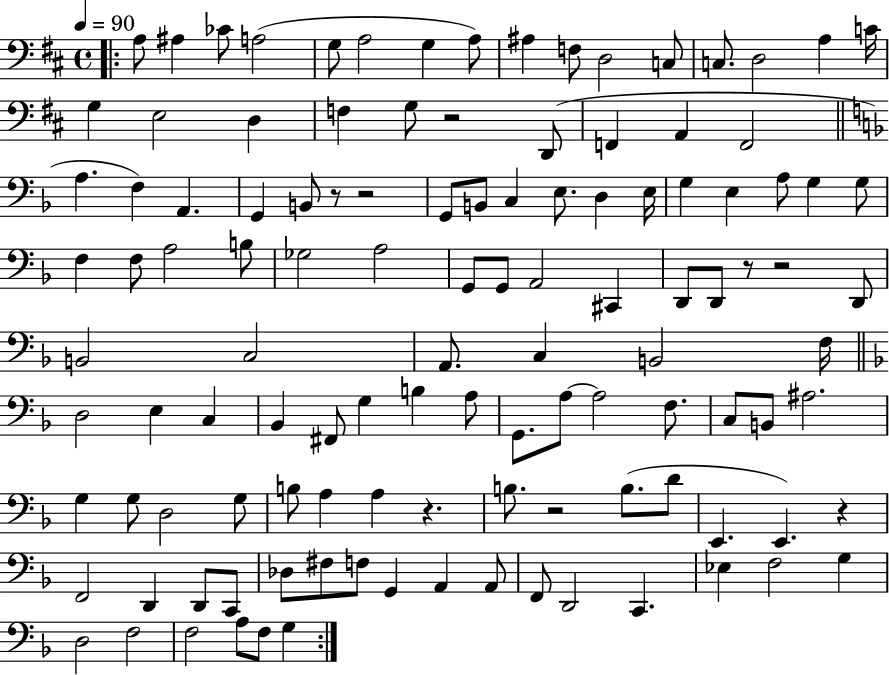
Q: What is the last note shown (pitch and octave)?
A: G3